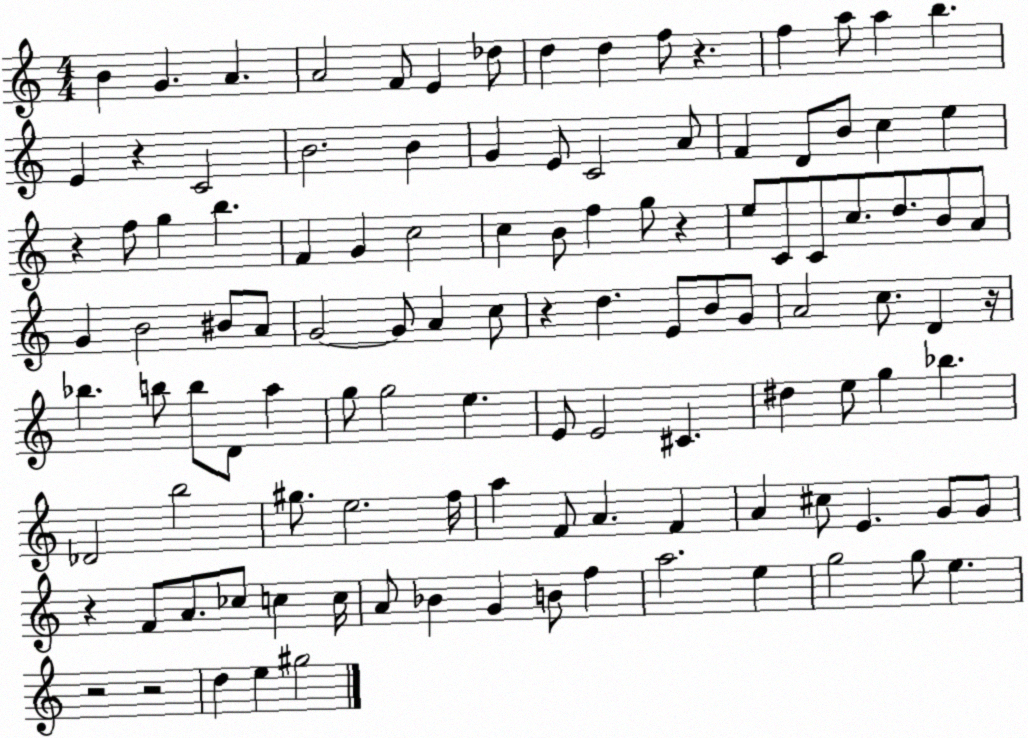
X:1
T:
M:4/4
L:1/8
K:C
B2 G3 A3 | A4 F E2 _d | d2 d2 f z3 | f2 a a2 b3 |
E2 z2 C4 | B6 B2 | G2 E C4 A | F2 D B c2 e2 |
z2 f g2 b3 | F2 G2 c4 | c2 B f2 g z2 | e C C c3/2 d3/2 B A |
G2 B4 ^B A | G4- G A2 c | z2 d3 E B G | A4 c3/2 D2 z/2 |
_b3 =b =b D a2 | g g4 e3 | E E4 ^C3 | ^d2 e g2 _b3 |
_D4 b4 | ^g3/2 e6 f/2 | a2 F A3 F2 | A2 ^c E3 G G |
z2 F A3/2 _c =c2 =c/2 | A _B2 G2 =B f2 | a6 e2 | g4 g e3 |
z4 z4 | d2 e2 ^g4 |]